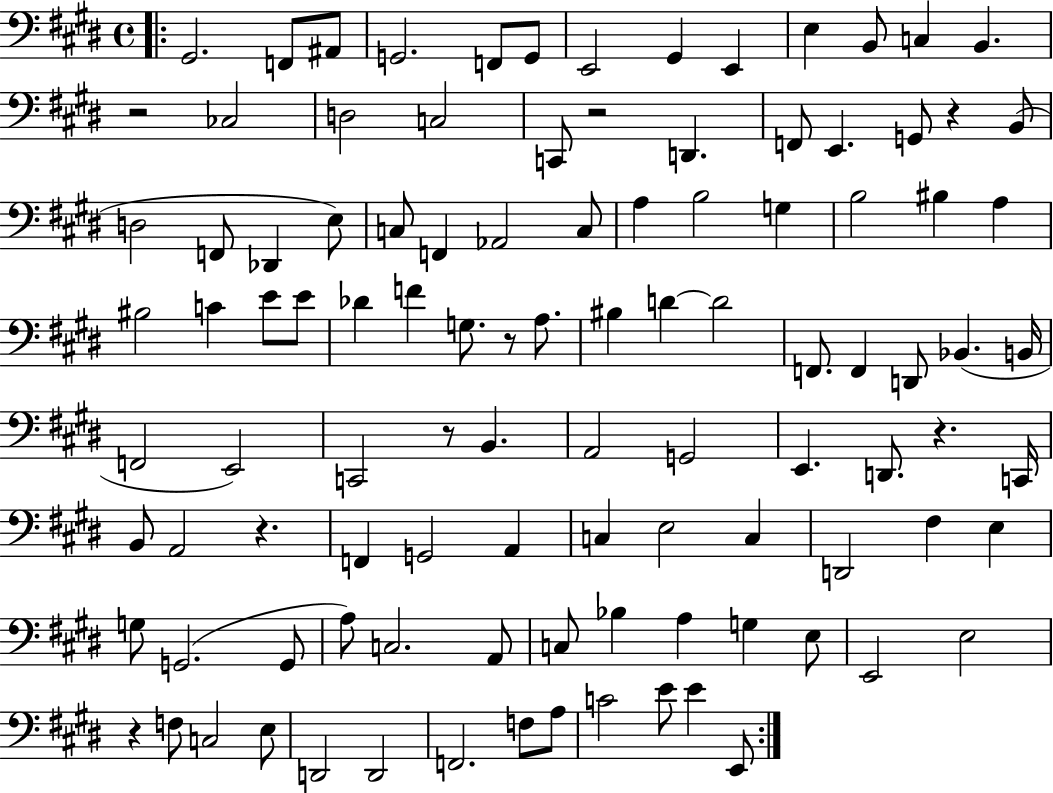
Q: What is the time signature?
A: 4/4